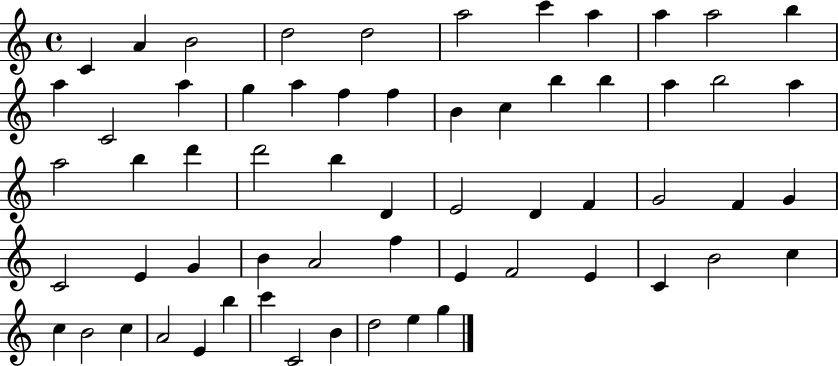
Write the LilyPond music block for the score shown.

{
  \clef treble
  \time 4/4
  \defaultTimeSignature
  \key c \major
  c'4 a'4 b'2 | d''2 d''2 | a''2 c'''4 a''4 | a''4 a''2 b''4 | \break a''4 c'2 a''4 | g''4 a''4 f''4 f''4 | b'4 c''4 b''4 b''4 | a''4 b''2 a''4 | \break a''2 b''4 d'''4 | d'''2 b''4 d'4 | e'2 d'4 f'4 | g'2 f'4 g'4 | \break c'2 e'4 g'4 | b'4 a'2 f''4 | e'4 f'2 e'4 | c'4 b'2 c''4 | \break c''4 b'2 c''4 | a'2 e'4 b''4 | c'''4 c'2 b'4 | d''2 e''4 g''4 | \break \bar "|."
}